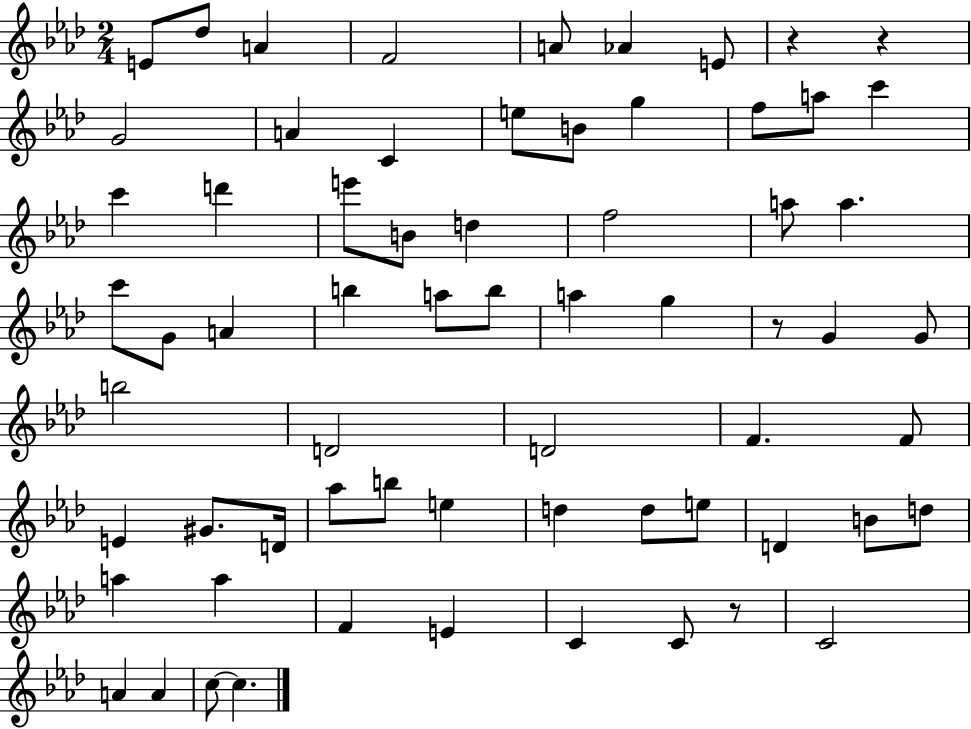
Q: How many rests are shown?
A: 4